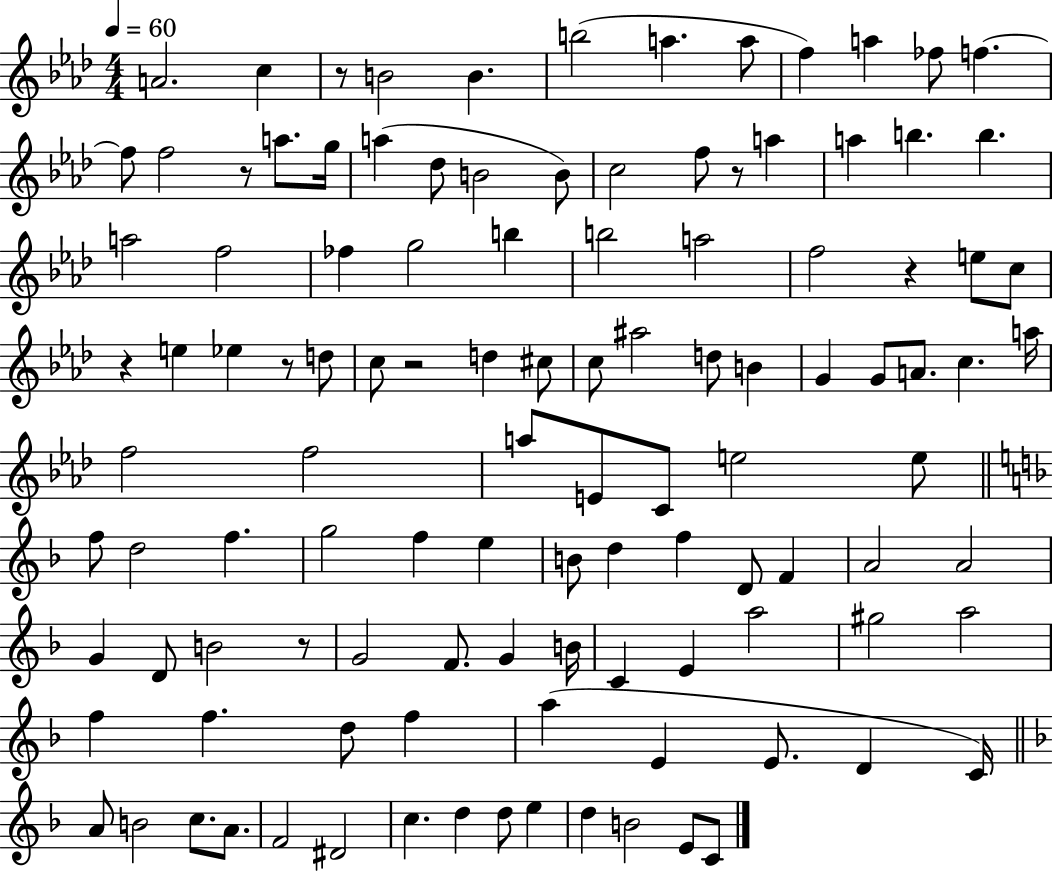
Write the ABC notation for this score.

X:1
T:
M:4/4
L:1/8
Q:1/4=60
K:Ab
=A6 c2 | z =B4 =B3 | (=b4 =a3 =a | f2) =a2 _f =f3- |
f f4 z =a3/2 g/2 | (=a2 d =B4 =B) | c4 f z =a2 | =a2 =b3 =b3 |
=a4 f4 | _f2 g4 =b2 | =b4 =a4 | f4 z2 =e c |
z2 =e2 _e2 z =d | c z4 =d2 ^c | c ^a4 =d =B2 | G2 G =A3/2 c3 =a/2 |
f4 f4 | =a =E C =e4 =e ||
K:F
f d4 f3 | g4 f2 e2 | =B d2 f2 D F2 | A4 A4 |
G2 D =B4 z | G4 F3/2 G2 =B/2 | C2 E2 a4 | ^g4 a4 |
f2 f3 d f2 | (a2 E2 E3/2 D2 C/2) ||
K:F
A =B4 c3/2 A3/2 | F4 ^D4 | c3 d2 d e2 | d2 =B4 E C |]